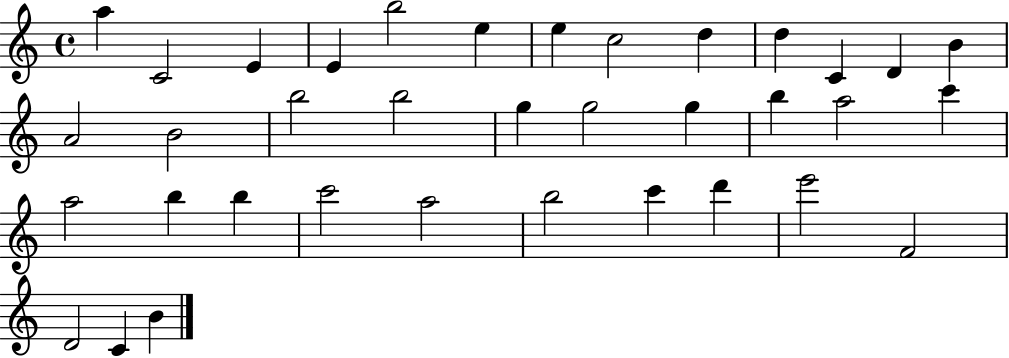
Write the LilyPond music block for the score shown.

{
  \clef treble
  \time 4/4
  \defaultTimeSignature
  \key c \major
  a''4 c'2 e'4 | e'4 b''2 e''4 | e''4 c''2 d''4 | d''4 c'4 d'4 b'4 | \break a'2 b'2 | b''2 b''2 | g''4 g''2 g''4 | b''4 a''2 c'''4 | \break a''2 b''4 b''4 | c'''2 a''2 | b''2 c'''4 d'''4 | e'''2 f'2 | \break d'2 c'4 b'4 | \bar "|."
}